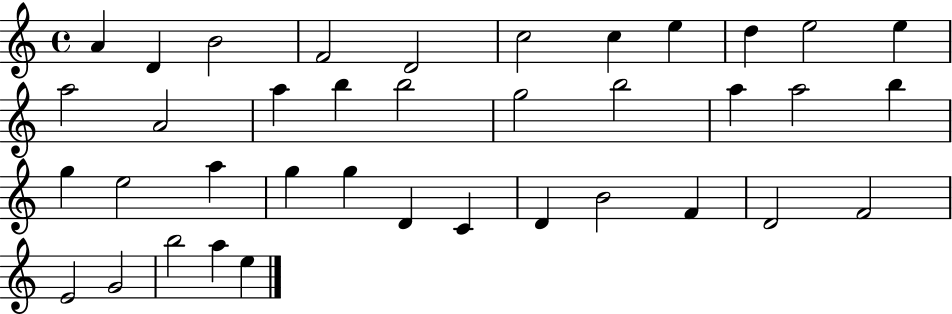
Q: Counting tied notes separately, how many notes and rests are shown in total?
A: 38